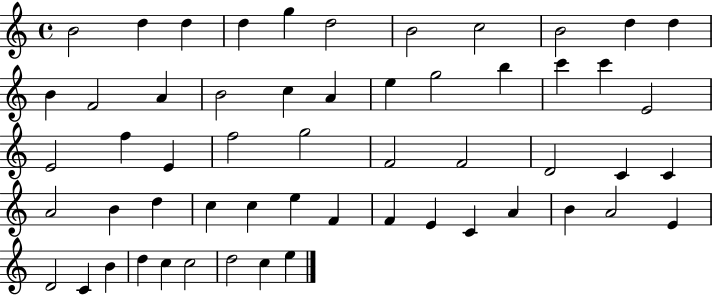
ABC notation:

X:1
T:
M:C
L:1/8
K:C
B4 d2 d2 | d2 g2 d4 | B4 c4 | B4 d2 d2 |
B2 F4 A2 | B4 c2 A2 | e2 g4 b2 | c'2 c'2 E4 |
E4 f2 E2 | f4 g4 | F4 F4 | D4 C2 C2 |
A4 B2 d2 | c2 c2 e2 F2 | F2 E2 C2 A2 | B2 A4 E2 |
D4 C2 B2 | d2 c2 c4 | d4 c2 e2 |]